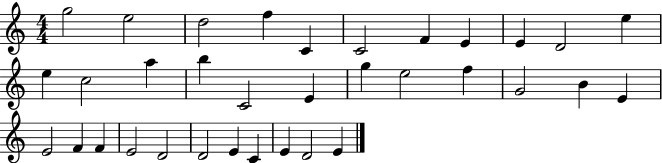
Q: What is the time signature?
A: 4/4